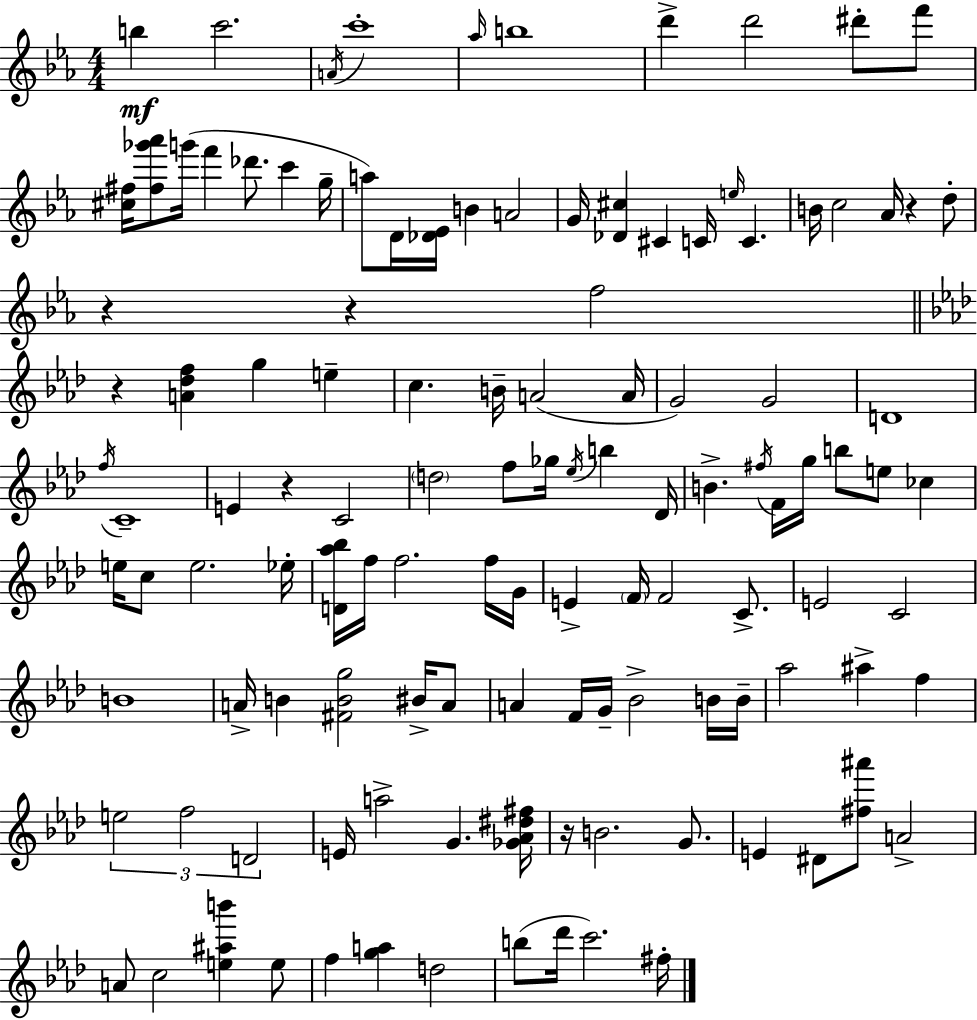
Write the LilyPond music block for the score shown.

{
  \clef treble
  \numericTimeSignature
  \time 4/4
  \key ees \major
  b''4\mf c'''2. | \acciaccatura { a'16 } c'''1-. | \grace { aes''16 } b''1 | d'''4-> d'''2 dis'''8-. f'''8 | \break <cis'' fis''>16 <fis'' ges''' aes'''>8 g'''16( f'''4 des'''8. c'''4 g''16-- | a''8) d'16 <des' ees'>16 b'4 a'2 | g'16 <des' cis''>4 cis'4 c'16 \grace { e''16 } c'4. | b'16 c''2 aes'16 r4 d''8-. | \break r4 r4 f''2 | \bar "||" \break \key aes \major r4 <a' des'' f''>4 g''4 e''4-- | c''4. b'16-- a'2( a'16 | g'2) g'2 | d'1 | \break \acciaccatura { f''16 } c'1-- | e'4 r4 c'2 | \parenthesize d''2 f''8 ges''16 \acciaccatura { ees''16 } b''4 des'16 | b'4.-> \acciaccatura { fis''16 } f'16 g''16 b''8 e''8 ces''4 | \break e''16 c''8 e''2. ees''16-. | <d' aes'' bes''>16 f''16 f''2. f''16 g'16 | e'4-> \parenthesize f'16 f'2 c'8.-> | e'2 c'2 | \break b'1 | a'16-> b'4 <fis' b' g''>2 bis'16-> a'8 | a'4 f'16 g'16-- bes'2-> b'16 b'16-- | aes''2 ais''4-> f''4 | \break \tuplet 3/2 { e''2 f''2 d'2 } | e'16 a''2-> g'4. <ges' aes' dis'' fis''>16 | r16 b'2. g'8. | e'4 dis'8 <fis'' ais'''>8 a'2-> | \break a'8 c''2 <e'' ais'' b'''>4 e''8 | f''4 <g'' a''>4 d''2 | b''8( des'''16 c'''2.) fis''16-. | \bar "|."
}